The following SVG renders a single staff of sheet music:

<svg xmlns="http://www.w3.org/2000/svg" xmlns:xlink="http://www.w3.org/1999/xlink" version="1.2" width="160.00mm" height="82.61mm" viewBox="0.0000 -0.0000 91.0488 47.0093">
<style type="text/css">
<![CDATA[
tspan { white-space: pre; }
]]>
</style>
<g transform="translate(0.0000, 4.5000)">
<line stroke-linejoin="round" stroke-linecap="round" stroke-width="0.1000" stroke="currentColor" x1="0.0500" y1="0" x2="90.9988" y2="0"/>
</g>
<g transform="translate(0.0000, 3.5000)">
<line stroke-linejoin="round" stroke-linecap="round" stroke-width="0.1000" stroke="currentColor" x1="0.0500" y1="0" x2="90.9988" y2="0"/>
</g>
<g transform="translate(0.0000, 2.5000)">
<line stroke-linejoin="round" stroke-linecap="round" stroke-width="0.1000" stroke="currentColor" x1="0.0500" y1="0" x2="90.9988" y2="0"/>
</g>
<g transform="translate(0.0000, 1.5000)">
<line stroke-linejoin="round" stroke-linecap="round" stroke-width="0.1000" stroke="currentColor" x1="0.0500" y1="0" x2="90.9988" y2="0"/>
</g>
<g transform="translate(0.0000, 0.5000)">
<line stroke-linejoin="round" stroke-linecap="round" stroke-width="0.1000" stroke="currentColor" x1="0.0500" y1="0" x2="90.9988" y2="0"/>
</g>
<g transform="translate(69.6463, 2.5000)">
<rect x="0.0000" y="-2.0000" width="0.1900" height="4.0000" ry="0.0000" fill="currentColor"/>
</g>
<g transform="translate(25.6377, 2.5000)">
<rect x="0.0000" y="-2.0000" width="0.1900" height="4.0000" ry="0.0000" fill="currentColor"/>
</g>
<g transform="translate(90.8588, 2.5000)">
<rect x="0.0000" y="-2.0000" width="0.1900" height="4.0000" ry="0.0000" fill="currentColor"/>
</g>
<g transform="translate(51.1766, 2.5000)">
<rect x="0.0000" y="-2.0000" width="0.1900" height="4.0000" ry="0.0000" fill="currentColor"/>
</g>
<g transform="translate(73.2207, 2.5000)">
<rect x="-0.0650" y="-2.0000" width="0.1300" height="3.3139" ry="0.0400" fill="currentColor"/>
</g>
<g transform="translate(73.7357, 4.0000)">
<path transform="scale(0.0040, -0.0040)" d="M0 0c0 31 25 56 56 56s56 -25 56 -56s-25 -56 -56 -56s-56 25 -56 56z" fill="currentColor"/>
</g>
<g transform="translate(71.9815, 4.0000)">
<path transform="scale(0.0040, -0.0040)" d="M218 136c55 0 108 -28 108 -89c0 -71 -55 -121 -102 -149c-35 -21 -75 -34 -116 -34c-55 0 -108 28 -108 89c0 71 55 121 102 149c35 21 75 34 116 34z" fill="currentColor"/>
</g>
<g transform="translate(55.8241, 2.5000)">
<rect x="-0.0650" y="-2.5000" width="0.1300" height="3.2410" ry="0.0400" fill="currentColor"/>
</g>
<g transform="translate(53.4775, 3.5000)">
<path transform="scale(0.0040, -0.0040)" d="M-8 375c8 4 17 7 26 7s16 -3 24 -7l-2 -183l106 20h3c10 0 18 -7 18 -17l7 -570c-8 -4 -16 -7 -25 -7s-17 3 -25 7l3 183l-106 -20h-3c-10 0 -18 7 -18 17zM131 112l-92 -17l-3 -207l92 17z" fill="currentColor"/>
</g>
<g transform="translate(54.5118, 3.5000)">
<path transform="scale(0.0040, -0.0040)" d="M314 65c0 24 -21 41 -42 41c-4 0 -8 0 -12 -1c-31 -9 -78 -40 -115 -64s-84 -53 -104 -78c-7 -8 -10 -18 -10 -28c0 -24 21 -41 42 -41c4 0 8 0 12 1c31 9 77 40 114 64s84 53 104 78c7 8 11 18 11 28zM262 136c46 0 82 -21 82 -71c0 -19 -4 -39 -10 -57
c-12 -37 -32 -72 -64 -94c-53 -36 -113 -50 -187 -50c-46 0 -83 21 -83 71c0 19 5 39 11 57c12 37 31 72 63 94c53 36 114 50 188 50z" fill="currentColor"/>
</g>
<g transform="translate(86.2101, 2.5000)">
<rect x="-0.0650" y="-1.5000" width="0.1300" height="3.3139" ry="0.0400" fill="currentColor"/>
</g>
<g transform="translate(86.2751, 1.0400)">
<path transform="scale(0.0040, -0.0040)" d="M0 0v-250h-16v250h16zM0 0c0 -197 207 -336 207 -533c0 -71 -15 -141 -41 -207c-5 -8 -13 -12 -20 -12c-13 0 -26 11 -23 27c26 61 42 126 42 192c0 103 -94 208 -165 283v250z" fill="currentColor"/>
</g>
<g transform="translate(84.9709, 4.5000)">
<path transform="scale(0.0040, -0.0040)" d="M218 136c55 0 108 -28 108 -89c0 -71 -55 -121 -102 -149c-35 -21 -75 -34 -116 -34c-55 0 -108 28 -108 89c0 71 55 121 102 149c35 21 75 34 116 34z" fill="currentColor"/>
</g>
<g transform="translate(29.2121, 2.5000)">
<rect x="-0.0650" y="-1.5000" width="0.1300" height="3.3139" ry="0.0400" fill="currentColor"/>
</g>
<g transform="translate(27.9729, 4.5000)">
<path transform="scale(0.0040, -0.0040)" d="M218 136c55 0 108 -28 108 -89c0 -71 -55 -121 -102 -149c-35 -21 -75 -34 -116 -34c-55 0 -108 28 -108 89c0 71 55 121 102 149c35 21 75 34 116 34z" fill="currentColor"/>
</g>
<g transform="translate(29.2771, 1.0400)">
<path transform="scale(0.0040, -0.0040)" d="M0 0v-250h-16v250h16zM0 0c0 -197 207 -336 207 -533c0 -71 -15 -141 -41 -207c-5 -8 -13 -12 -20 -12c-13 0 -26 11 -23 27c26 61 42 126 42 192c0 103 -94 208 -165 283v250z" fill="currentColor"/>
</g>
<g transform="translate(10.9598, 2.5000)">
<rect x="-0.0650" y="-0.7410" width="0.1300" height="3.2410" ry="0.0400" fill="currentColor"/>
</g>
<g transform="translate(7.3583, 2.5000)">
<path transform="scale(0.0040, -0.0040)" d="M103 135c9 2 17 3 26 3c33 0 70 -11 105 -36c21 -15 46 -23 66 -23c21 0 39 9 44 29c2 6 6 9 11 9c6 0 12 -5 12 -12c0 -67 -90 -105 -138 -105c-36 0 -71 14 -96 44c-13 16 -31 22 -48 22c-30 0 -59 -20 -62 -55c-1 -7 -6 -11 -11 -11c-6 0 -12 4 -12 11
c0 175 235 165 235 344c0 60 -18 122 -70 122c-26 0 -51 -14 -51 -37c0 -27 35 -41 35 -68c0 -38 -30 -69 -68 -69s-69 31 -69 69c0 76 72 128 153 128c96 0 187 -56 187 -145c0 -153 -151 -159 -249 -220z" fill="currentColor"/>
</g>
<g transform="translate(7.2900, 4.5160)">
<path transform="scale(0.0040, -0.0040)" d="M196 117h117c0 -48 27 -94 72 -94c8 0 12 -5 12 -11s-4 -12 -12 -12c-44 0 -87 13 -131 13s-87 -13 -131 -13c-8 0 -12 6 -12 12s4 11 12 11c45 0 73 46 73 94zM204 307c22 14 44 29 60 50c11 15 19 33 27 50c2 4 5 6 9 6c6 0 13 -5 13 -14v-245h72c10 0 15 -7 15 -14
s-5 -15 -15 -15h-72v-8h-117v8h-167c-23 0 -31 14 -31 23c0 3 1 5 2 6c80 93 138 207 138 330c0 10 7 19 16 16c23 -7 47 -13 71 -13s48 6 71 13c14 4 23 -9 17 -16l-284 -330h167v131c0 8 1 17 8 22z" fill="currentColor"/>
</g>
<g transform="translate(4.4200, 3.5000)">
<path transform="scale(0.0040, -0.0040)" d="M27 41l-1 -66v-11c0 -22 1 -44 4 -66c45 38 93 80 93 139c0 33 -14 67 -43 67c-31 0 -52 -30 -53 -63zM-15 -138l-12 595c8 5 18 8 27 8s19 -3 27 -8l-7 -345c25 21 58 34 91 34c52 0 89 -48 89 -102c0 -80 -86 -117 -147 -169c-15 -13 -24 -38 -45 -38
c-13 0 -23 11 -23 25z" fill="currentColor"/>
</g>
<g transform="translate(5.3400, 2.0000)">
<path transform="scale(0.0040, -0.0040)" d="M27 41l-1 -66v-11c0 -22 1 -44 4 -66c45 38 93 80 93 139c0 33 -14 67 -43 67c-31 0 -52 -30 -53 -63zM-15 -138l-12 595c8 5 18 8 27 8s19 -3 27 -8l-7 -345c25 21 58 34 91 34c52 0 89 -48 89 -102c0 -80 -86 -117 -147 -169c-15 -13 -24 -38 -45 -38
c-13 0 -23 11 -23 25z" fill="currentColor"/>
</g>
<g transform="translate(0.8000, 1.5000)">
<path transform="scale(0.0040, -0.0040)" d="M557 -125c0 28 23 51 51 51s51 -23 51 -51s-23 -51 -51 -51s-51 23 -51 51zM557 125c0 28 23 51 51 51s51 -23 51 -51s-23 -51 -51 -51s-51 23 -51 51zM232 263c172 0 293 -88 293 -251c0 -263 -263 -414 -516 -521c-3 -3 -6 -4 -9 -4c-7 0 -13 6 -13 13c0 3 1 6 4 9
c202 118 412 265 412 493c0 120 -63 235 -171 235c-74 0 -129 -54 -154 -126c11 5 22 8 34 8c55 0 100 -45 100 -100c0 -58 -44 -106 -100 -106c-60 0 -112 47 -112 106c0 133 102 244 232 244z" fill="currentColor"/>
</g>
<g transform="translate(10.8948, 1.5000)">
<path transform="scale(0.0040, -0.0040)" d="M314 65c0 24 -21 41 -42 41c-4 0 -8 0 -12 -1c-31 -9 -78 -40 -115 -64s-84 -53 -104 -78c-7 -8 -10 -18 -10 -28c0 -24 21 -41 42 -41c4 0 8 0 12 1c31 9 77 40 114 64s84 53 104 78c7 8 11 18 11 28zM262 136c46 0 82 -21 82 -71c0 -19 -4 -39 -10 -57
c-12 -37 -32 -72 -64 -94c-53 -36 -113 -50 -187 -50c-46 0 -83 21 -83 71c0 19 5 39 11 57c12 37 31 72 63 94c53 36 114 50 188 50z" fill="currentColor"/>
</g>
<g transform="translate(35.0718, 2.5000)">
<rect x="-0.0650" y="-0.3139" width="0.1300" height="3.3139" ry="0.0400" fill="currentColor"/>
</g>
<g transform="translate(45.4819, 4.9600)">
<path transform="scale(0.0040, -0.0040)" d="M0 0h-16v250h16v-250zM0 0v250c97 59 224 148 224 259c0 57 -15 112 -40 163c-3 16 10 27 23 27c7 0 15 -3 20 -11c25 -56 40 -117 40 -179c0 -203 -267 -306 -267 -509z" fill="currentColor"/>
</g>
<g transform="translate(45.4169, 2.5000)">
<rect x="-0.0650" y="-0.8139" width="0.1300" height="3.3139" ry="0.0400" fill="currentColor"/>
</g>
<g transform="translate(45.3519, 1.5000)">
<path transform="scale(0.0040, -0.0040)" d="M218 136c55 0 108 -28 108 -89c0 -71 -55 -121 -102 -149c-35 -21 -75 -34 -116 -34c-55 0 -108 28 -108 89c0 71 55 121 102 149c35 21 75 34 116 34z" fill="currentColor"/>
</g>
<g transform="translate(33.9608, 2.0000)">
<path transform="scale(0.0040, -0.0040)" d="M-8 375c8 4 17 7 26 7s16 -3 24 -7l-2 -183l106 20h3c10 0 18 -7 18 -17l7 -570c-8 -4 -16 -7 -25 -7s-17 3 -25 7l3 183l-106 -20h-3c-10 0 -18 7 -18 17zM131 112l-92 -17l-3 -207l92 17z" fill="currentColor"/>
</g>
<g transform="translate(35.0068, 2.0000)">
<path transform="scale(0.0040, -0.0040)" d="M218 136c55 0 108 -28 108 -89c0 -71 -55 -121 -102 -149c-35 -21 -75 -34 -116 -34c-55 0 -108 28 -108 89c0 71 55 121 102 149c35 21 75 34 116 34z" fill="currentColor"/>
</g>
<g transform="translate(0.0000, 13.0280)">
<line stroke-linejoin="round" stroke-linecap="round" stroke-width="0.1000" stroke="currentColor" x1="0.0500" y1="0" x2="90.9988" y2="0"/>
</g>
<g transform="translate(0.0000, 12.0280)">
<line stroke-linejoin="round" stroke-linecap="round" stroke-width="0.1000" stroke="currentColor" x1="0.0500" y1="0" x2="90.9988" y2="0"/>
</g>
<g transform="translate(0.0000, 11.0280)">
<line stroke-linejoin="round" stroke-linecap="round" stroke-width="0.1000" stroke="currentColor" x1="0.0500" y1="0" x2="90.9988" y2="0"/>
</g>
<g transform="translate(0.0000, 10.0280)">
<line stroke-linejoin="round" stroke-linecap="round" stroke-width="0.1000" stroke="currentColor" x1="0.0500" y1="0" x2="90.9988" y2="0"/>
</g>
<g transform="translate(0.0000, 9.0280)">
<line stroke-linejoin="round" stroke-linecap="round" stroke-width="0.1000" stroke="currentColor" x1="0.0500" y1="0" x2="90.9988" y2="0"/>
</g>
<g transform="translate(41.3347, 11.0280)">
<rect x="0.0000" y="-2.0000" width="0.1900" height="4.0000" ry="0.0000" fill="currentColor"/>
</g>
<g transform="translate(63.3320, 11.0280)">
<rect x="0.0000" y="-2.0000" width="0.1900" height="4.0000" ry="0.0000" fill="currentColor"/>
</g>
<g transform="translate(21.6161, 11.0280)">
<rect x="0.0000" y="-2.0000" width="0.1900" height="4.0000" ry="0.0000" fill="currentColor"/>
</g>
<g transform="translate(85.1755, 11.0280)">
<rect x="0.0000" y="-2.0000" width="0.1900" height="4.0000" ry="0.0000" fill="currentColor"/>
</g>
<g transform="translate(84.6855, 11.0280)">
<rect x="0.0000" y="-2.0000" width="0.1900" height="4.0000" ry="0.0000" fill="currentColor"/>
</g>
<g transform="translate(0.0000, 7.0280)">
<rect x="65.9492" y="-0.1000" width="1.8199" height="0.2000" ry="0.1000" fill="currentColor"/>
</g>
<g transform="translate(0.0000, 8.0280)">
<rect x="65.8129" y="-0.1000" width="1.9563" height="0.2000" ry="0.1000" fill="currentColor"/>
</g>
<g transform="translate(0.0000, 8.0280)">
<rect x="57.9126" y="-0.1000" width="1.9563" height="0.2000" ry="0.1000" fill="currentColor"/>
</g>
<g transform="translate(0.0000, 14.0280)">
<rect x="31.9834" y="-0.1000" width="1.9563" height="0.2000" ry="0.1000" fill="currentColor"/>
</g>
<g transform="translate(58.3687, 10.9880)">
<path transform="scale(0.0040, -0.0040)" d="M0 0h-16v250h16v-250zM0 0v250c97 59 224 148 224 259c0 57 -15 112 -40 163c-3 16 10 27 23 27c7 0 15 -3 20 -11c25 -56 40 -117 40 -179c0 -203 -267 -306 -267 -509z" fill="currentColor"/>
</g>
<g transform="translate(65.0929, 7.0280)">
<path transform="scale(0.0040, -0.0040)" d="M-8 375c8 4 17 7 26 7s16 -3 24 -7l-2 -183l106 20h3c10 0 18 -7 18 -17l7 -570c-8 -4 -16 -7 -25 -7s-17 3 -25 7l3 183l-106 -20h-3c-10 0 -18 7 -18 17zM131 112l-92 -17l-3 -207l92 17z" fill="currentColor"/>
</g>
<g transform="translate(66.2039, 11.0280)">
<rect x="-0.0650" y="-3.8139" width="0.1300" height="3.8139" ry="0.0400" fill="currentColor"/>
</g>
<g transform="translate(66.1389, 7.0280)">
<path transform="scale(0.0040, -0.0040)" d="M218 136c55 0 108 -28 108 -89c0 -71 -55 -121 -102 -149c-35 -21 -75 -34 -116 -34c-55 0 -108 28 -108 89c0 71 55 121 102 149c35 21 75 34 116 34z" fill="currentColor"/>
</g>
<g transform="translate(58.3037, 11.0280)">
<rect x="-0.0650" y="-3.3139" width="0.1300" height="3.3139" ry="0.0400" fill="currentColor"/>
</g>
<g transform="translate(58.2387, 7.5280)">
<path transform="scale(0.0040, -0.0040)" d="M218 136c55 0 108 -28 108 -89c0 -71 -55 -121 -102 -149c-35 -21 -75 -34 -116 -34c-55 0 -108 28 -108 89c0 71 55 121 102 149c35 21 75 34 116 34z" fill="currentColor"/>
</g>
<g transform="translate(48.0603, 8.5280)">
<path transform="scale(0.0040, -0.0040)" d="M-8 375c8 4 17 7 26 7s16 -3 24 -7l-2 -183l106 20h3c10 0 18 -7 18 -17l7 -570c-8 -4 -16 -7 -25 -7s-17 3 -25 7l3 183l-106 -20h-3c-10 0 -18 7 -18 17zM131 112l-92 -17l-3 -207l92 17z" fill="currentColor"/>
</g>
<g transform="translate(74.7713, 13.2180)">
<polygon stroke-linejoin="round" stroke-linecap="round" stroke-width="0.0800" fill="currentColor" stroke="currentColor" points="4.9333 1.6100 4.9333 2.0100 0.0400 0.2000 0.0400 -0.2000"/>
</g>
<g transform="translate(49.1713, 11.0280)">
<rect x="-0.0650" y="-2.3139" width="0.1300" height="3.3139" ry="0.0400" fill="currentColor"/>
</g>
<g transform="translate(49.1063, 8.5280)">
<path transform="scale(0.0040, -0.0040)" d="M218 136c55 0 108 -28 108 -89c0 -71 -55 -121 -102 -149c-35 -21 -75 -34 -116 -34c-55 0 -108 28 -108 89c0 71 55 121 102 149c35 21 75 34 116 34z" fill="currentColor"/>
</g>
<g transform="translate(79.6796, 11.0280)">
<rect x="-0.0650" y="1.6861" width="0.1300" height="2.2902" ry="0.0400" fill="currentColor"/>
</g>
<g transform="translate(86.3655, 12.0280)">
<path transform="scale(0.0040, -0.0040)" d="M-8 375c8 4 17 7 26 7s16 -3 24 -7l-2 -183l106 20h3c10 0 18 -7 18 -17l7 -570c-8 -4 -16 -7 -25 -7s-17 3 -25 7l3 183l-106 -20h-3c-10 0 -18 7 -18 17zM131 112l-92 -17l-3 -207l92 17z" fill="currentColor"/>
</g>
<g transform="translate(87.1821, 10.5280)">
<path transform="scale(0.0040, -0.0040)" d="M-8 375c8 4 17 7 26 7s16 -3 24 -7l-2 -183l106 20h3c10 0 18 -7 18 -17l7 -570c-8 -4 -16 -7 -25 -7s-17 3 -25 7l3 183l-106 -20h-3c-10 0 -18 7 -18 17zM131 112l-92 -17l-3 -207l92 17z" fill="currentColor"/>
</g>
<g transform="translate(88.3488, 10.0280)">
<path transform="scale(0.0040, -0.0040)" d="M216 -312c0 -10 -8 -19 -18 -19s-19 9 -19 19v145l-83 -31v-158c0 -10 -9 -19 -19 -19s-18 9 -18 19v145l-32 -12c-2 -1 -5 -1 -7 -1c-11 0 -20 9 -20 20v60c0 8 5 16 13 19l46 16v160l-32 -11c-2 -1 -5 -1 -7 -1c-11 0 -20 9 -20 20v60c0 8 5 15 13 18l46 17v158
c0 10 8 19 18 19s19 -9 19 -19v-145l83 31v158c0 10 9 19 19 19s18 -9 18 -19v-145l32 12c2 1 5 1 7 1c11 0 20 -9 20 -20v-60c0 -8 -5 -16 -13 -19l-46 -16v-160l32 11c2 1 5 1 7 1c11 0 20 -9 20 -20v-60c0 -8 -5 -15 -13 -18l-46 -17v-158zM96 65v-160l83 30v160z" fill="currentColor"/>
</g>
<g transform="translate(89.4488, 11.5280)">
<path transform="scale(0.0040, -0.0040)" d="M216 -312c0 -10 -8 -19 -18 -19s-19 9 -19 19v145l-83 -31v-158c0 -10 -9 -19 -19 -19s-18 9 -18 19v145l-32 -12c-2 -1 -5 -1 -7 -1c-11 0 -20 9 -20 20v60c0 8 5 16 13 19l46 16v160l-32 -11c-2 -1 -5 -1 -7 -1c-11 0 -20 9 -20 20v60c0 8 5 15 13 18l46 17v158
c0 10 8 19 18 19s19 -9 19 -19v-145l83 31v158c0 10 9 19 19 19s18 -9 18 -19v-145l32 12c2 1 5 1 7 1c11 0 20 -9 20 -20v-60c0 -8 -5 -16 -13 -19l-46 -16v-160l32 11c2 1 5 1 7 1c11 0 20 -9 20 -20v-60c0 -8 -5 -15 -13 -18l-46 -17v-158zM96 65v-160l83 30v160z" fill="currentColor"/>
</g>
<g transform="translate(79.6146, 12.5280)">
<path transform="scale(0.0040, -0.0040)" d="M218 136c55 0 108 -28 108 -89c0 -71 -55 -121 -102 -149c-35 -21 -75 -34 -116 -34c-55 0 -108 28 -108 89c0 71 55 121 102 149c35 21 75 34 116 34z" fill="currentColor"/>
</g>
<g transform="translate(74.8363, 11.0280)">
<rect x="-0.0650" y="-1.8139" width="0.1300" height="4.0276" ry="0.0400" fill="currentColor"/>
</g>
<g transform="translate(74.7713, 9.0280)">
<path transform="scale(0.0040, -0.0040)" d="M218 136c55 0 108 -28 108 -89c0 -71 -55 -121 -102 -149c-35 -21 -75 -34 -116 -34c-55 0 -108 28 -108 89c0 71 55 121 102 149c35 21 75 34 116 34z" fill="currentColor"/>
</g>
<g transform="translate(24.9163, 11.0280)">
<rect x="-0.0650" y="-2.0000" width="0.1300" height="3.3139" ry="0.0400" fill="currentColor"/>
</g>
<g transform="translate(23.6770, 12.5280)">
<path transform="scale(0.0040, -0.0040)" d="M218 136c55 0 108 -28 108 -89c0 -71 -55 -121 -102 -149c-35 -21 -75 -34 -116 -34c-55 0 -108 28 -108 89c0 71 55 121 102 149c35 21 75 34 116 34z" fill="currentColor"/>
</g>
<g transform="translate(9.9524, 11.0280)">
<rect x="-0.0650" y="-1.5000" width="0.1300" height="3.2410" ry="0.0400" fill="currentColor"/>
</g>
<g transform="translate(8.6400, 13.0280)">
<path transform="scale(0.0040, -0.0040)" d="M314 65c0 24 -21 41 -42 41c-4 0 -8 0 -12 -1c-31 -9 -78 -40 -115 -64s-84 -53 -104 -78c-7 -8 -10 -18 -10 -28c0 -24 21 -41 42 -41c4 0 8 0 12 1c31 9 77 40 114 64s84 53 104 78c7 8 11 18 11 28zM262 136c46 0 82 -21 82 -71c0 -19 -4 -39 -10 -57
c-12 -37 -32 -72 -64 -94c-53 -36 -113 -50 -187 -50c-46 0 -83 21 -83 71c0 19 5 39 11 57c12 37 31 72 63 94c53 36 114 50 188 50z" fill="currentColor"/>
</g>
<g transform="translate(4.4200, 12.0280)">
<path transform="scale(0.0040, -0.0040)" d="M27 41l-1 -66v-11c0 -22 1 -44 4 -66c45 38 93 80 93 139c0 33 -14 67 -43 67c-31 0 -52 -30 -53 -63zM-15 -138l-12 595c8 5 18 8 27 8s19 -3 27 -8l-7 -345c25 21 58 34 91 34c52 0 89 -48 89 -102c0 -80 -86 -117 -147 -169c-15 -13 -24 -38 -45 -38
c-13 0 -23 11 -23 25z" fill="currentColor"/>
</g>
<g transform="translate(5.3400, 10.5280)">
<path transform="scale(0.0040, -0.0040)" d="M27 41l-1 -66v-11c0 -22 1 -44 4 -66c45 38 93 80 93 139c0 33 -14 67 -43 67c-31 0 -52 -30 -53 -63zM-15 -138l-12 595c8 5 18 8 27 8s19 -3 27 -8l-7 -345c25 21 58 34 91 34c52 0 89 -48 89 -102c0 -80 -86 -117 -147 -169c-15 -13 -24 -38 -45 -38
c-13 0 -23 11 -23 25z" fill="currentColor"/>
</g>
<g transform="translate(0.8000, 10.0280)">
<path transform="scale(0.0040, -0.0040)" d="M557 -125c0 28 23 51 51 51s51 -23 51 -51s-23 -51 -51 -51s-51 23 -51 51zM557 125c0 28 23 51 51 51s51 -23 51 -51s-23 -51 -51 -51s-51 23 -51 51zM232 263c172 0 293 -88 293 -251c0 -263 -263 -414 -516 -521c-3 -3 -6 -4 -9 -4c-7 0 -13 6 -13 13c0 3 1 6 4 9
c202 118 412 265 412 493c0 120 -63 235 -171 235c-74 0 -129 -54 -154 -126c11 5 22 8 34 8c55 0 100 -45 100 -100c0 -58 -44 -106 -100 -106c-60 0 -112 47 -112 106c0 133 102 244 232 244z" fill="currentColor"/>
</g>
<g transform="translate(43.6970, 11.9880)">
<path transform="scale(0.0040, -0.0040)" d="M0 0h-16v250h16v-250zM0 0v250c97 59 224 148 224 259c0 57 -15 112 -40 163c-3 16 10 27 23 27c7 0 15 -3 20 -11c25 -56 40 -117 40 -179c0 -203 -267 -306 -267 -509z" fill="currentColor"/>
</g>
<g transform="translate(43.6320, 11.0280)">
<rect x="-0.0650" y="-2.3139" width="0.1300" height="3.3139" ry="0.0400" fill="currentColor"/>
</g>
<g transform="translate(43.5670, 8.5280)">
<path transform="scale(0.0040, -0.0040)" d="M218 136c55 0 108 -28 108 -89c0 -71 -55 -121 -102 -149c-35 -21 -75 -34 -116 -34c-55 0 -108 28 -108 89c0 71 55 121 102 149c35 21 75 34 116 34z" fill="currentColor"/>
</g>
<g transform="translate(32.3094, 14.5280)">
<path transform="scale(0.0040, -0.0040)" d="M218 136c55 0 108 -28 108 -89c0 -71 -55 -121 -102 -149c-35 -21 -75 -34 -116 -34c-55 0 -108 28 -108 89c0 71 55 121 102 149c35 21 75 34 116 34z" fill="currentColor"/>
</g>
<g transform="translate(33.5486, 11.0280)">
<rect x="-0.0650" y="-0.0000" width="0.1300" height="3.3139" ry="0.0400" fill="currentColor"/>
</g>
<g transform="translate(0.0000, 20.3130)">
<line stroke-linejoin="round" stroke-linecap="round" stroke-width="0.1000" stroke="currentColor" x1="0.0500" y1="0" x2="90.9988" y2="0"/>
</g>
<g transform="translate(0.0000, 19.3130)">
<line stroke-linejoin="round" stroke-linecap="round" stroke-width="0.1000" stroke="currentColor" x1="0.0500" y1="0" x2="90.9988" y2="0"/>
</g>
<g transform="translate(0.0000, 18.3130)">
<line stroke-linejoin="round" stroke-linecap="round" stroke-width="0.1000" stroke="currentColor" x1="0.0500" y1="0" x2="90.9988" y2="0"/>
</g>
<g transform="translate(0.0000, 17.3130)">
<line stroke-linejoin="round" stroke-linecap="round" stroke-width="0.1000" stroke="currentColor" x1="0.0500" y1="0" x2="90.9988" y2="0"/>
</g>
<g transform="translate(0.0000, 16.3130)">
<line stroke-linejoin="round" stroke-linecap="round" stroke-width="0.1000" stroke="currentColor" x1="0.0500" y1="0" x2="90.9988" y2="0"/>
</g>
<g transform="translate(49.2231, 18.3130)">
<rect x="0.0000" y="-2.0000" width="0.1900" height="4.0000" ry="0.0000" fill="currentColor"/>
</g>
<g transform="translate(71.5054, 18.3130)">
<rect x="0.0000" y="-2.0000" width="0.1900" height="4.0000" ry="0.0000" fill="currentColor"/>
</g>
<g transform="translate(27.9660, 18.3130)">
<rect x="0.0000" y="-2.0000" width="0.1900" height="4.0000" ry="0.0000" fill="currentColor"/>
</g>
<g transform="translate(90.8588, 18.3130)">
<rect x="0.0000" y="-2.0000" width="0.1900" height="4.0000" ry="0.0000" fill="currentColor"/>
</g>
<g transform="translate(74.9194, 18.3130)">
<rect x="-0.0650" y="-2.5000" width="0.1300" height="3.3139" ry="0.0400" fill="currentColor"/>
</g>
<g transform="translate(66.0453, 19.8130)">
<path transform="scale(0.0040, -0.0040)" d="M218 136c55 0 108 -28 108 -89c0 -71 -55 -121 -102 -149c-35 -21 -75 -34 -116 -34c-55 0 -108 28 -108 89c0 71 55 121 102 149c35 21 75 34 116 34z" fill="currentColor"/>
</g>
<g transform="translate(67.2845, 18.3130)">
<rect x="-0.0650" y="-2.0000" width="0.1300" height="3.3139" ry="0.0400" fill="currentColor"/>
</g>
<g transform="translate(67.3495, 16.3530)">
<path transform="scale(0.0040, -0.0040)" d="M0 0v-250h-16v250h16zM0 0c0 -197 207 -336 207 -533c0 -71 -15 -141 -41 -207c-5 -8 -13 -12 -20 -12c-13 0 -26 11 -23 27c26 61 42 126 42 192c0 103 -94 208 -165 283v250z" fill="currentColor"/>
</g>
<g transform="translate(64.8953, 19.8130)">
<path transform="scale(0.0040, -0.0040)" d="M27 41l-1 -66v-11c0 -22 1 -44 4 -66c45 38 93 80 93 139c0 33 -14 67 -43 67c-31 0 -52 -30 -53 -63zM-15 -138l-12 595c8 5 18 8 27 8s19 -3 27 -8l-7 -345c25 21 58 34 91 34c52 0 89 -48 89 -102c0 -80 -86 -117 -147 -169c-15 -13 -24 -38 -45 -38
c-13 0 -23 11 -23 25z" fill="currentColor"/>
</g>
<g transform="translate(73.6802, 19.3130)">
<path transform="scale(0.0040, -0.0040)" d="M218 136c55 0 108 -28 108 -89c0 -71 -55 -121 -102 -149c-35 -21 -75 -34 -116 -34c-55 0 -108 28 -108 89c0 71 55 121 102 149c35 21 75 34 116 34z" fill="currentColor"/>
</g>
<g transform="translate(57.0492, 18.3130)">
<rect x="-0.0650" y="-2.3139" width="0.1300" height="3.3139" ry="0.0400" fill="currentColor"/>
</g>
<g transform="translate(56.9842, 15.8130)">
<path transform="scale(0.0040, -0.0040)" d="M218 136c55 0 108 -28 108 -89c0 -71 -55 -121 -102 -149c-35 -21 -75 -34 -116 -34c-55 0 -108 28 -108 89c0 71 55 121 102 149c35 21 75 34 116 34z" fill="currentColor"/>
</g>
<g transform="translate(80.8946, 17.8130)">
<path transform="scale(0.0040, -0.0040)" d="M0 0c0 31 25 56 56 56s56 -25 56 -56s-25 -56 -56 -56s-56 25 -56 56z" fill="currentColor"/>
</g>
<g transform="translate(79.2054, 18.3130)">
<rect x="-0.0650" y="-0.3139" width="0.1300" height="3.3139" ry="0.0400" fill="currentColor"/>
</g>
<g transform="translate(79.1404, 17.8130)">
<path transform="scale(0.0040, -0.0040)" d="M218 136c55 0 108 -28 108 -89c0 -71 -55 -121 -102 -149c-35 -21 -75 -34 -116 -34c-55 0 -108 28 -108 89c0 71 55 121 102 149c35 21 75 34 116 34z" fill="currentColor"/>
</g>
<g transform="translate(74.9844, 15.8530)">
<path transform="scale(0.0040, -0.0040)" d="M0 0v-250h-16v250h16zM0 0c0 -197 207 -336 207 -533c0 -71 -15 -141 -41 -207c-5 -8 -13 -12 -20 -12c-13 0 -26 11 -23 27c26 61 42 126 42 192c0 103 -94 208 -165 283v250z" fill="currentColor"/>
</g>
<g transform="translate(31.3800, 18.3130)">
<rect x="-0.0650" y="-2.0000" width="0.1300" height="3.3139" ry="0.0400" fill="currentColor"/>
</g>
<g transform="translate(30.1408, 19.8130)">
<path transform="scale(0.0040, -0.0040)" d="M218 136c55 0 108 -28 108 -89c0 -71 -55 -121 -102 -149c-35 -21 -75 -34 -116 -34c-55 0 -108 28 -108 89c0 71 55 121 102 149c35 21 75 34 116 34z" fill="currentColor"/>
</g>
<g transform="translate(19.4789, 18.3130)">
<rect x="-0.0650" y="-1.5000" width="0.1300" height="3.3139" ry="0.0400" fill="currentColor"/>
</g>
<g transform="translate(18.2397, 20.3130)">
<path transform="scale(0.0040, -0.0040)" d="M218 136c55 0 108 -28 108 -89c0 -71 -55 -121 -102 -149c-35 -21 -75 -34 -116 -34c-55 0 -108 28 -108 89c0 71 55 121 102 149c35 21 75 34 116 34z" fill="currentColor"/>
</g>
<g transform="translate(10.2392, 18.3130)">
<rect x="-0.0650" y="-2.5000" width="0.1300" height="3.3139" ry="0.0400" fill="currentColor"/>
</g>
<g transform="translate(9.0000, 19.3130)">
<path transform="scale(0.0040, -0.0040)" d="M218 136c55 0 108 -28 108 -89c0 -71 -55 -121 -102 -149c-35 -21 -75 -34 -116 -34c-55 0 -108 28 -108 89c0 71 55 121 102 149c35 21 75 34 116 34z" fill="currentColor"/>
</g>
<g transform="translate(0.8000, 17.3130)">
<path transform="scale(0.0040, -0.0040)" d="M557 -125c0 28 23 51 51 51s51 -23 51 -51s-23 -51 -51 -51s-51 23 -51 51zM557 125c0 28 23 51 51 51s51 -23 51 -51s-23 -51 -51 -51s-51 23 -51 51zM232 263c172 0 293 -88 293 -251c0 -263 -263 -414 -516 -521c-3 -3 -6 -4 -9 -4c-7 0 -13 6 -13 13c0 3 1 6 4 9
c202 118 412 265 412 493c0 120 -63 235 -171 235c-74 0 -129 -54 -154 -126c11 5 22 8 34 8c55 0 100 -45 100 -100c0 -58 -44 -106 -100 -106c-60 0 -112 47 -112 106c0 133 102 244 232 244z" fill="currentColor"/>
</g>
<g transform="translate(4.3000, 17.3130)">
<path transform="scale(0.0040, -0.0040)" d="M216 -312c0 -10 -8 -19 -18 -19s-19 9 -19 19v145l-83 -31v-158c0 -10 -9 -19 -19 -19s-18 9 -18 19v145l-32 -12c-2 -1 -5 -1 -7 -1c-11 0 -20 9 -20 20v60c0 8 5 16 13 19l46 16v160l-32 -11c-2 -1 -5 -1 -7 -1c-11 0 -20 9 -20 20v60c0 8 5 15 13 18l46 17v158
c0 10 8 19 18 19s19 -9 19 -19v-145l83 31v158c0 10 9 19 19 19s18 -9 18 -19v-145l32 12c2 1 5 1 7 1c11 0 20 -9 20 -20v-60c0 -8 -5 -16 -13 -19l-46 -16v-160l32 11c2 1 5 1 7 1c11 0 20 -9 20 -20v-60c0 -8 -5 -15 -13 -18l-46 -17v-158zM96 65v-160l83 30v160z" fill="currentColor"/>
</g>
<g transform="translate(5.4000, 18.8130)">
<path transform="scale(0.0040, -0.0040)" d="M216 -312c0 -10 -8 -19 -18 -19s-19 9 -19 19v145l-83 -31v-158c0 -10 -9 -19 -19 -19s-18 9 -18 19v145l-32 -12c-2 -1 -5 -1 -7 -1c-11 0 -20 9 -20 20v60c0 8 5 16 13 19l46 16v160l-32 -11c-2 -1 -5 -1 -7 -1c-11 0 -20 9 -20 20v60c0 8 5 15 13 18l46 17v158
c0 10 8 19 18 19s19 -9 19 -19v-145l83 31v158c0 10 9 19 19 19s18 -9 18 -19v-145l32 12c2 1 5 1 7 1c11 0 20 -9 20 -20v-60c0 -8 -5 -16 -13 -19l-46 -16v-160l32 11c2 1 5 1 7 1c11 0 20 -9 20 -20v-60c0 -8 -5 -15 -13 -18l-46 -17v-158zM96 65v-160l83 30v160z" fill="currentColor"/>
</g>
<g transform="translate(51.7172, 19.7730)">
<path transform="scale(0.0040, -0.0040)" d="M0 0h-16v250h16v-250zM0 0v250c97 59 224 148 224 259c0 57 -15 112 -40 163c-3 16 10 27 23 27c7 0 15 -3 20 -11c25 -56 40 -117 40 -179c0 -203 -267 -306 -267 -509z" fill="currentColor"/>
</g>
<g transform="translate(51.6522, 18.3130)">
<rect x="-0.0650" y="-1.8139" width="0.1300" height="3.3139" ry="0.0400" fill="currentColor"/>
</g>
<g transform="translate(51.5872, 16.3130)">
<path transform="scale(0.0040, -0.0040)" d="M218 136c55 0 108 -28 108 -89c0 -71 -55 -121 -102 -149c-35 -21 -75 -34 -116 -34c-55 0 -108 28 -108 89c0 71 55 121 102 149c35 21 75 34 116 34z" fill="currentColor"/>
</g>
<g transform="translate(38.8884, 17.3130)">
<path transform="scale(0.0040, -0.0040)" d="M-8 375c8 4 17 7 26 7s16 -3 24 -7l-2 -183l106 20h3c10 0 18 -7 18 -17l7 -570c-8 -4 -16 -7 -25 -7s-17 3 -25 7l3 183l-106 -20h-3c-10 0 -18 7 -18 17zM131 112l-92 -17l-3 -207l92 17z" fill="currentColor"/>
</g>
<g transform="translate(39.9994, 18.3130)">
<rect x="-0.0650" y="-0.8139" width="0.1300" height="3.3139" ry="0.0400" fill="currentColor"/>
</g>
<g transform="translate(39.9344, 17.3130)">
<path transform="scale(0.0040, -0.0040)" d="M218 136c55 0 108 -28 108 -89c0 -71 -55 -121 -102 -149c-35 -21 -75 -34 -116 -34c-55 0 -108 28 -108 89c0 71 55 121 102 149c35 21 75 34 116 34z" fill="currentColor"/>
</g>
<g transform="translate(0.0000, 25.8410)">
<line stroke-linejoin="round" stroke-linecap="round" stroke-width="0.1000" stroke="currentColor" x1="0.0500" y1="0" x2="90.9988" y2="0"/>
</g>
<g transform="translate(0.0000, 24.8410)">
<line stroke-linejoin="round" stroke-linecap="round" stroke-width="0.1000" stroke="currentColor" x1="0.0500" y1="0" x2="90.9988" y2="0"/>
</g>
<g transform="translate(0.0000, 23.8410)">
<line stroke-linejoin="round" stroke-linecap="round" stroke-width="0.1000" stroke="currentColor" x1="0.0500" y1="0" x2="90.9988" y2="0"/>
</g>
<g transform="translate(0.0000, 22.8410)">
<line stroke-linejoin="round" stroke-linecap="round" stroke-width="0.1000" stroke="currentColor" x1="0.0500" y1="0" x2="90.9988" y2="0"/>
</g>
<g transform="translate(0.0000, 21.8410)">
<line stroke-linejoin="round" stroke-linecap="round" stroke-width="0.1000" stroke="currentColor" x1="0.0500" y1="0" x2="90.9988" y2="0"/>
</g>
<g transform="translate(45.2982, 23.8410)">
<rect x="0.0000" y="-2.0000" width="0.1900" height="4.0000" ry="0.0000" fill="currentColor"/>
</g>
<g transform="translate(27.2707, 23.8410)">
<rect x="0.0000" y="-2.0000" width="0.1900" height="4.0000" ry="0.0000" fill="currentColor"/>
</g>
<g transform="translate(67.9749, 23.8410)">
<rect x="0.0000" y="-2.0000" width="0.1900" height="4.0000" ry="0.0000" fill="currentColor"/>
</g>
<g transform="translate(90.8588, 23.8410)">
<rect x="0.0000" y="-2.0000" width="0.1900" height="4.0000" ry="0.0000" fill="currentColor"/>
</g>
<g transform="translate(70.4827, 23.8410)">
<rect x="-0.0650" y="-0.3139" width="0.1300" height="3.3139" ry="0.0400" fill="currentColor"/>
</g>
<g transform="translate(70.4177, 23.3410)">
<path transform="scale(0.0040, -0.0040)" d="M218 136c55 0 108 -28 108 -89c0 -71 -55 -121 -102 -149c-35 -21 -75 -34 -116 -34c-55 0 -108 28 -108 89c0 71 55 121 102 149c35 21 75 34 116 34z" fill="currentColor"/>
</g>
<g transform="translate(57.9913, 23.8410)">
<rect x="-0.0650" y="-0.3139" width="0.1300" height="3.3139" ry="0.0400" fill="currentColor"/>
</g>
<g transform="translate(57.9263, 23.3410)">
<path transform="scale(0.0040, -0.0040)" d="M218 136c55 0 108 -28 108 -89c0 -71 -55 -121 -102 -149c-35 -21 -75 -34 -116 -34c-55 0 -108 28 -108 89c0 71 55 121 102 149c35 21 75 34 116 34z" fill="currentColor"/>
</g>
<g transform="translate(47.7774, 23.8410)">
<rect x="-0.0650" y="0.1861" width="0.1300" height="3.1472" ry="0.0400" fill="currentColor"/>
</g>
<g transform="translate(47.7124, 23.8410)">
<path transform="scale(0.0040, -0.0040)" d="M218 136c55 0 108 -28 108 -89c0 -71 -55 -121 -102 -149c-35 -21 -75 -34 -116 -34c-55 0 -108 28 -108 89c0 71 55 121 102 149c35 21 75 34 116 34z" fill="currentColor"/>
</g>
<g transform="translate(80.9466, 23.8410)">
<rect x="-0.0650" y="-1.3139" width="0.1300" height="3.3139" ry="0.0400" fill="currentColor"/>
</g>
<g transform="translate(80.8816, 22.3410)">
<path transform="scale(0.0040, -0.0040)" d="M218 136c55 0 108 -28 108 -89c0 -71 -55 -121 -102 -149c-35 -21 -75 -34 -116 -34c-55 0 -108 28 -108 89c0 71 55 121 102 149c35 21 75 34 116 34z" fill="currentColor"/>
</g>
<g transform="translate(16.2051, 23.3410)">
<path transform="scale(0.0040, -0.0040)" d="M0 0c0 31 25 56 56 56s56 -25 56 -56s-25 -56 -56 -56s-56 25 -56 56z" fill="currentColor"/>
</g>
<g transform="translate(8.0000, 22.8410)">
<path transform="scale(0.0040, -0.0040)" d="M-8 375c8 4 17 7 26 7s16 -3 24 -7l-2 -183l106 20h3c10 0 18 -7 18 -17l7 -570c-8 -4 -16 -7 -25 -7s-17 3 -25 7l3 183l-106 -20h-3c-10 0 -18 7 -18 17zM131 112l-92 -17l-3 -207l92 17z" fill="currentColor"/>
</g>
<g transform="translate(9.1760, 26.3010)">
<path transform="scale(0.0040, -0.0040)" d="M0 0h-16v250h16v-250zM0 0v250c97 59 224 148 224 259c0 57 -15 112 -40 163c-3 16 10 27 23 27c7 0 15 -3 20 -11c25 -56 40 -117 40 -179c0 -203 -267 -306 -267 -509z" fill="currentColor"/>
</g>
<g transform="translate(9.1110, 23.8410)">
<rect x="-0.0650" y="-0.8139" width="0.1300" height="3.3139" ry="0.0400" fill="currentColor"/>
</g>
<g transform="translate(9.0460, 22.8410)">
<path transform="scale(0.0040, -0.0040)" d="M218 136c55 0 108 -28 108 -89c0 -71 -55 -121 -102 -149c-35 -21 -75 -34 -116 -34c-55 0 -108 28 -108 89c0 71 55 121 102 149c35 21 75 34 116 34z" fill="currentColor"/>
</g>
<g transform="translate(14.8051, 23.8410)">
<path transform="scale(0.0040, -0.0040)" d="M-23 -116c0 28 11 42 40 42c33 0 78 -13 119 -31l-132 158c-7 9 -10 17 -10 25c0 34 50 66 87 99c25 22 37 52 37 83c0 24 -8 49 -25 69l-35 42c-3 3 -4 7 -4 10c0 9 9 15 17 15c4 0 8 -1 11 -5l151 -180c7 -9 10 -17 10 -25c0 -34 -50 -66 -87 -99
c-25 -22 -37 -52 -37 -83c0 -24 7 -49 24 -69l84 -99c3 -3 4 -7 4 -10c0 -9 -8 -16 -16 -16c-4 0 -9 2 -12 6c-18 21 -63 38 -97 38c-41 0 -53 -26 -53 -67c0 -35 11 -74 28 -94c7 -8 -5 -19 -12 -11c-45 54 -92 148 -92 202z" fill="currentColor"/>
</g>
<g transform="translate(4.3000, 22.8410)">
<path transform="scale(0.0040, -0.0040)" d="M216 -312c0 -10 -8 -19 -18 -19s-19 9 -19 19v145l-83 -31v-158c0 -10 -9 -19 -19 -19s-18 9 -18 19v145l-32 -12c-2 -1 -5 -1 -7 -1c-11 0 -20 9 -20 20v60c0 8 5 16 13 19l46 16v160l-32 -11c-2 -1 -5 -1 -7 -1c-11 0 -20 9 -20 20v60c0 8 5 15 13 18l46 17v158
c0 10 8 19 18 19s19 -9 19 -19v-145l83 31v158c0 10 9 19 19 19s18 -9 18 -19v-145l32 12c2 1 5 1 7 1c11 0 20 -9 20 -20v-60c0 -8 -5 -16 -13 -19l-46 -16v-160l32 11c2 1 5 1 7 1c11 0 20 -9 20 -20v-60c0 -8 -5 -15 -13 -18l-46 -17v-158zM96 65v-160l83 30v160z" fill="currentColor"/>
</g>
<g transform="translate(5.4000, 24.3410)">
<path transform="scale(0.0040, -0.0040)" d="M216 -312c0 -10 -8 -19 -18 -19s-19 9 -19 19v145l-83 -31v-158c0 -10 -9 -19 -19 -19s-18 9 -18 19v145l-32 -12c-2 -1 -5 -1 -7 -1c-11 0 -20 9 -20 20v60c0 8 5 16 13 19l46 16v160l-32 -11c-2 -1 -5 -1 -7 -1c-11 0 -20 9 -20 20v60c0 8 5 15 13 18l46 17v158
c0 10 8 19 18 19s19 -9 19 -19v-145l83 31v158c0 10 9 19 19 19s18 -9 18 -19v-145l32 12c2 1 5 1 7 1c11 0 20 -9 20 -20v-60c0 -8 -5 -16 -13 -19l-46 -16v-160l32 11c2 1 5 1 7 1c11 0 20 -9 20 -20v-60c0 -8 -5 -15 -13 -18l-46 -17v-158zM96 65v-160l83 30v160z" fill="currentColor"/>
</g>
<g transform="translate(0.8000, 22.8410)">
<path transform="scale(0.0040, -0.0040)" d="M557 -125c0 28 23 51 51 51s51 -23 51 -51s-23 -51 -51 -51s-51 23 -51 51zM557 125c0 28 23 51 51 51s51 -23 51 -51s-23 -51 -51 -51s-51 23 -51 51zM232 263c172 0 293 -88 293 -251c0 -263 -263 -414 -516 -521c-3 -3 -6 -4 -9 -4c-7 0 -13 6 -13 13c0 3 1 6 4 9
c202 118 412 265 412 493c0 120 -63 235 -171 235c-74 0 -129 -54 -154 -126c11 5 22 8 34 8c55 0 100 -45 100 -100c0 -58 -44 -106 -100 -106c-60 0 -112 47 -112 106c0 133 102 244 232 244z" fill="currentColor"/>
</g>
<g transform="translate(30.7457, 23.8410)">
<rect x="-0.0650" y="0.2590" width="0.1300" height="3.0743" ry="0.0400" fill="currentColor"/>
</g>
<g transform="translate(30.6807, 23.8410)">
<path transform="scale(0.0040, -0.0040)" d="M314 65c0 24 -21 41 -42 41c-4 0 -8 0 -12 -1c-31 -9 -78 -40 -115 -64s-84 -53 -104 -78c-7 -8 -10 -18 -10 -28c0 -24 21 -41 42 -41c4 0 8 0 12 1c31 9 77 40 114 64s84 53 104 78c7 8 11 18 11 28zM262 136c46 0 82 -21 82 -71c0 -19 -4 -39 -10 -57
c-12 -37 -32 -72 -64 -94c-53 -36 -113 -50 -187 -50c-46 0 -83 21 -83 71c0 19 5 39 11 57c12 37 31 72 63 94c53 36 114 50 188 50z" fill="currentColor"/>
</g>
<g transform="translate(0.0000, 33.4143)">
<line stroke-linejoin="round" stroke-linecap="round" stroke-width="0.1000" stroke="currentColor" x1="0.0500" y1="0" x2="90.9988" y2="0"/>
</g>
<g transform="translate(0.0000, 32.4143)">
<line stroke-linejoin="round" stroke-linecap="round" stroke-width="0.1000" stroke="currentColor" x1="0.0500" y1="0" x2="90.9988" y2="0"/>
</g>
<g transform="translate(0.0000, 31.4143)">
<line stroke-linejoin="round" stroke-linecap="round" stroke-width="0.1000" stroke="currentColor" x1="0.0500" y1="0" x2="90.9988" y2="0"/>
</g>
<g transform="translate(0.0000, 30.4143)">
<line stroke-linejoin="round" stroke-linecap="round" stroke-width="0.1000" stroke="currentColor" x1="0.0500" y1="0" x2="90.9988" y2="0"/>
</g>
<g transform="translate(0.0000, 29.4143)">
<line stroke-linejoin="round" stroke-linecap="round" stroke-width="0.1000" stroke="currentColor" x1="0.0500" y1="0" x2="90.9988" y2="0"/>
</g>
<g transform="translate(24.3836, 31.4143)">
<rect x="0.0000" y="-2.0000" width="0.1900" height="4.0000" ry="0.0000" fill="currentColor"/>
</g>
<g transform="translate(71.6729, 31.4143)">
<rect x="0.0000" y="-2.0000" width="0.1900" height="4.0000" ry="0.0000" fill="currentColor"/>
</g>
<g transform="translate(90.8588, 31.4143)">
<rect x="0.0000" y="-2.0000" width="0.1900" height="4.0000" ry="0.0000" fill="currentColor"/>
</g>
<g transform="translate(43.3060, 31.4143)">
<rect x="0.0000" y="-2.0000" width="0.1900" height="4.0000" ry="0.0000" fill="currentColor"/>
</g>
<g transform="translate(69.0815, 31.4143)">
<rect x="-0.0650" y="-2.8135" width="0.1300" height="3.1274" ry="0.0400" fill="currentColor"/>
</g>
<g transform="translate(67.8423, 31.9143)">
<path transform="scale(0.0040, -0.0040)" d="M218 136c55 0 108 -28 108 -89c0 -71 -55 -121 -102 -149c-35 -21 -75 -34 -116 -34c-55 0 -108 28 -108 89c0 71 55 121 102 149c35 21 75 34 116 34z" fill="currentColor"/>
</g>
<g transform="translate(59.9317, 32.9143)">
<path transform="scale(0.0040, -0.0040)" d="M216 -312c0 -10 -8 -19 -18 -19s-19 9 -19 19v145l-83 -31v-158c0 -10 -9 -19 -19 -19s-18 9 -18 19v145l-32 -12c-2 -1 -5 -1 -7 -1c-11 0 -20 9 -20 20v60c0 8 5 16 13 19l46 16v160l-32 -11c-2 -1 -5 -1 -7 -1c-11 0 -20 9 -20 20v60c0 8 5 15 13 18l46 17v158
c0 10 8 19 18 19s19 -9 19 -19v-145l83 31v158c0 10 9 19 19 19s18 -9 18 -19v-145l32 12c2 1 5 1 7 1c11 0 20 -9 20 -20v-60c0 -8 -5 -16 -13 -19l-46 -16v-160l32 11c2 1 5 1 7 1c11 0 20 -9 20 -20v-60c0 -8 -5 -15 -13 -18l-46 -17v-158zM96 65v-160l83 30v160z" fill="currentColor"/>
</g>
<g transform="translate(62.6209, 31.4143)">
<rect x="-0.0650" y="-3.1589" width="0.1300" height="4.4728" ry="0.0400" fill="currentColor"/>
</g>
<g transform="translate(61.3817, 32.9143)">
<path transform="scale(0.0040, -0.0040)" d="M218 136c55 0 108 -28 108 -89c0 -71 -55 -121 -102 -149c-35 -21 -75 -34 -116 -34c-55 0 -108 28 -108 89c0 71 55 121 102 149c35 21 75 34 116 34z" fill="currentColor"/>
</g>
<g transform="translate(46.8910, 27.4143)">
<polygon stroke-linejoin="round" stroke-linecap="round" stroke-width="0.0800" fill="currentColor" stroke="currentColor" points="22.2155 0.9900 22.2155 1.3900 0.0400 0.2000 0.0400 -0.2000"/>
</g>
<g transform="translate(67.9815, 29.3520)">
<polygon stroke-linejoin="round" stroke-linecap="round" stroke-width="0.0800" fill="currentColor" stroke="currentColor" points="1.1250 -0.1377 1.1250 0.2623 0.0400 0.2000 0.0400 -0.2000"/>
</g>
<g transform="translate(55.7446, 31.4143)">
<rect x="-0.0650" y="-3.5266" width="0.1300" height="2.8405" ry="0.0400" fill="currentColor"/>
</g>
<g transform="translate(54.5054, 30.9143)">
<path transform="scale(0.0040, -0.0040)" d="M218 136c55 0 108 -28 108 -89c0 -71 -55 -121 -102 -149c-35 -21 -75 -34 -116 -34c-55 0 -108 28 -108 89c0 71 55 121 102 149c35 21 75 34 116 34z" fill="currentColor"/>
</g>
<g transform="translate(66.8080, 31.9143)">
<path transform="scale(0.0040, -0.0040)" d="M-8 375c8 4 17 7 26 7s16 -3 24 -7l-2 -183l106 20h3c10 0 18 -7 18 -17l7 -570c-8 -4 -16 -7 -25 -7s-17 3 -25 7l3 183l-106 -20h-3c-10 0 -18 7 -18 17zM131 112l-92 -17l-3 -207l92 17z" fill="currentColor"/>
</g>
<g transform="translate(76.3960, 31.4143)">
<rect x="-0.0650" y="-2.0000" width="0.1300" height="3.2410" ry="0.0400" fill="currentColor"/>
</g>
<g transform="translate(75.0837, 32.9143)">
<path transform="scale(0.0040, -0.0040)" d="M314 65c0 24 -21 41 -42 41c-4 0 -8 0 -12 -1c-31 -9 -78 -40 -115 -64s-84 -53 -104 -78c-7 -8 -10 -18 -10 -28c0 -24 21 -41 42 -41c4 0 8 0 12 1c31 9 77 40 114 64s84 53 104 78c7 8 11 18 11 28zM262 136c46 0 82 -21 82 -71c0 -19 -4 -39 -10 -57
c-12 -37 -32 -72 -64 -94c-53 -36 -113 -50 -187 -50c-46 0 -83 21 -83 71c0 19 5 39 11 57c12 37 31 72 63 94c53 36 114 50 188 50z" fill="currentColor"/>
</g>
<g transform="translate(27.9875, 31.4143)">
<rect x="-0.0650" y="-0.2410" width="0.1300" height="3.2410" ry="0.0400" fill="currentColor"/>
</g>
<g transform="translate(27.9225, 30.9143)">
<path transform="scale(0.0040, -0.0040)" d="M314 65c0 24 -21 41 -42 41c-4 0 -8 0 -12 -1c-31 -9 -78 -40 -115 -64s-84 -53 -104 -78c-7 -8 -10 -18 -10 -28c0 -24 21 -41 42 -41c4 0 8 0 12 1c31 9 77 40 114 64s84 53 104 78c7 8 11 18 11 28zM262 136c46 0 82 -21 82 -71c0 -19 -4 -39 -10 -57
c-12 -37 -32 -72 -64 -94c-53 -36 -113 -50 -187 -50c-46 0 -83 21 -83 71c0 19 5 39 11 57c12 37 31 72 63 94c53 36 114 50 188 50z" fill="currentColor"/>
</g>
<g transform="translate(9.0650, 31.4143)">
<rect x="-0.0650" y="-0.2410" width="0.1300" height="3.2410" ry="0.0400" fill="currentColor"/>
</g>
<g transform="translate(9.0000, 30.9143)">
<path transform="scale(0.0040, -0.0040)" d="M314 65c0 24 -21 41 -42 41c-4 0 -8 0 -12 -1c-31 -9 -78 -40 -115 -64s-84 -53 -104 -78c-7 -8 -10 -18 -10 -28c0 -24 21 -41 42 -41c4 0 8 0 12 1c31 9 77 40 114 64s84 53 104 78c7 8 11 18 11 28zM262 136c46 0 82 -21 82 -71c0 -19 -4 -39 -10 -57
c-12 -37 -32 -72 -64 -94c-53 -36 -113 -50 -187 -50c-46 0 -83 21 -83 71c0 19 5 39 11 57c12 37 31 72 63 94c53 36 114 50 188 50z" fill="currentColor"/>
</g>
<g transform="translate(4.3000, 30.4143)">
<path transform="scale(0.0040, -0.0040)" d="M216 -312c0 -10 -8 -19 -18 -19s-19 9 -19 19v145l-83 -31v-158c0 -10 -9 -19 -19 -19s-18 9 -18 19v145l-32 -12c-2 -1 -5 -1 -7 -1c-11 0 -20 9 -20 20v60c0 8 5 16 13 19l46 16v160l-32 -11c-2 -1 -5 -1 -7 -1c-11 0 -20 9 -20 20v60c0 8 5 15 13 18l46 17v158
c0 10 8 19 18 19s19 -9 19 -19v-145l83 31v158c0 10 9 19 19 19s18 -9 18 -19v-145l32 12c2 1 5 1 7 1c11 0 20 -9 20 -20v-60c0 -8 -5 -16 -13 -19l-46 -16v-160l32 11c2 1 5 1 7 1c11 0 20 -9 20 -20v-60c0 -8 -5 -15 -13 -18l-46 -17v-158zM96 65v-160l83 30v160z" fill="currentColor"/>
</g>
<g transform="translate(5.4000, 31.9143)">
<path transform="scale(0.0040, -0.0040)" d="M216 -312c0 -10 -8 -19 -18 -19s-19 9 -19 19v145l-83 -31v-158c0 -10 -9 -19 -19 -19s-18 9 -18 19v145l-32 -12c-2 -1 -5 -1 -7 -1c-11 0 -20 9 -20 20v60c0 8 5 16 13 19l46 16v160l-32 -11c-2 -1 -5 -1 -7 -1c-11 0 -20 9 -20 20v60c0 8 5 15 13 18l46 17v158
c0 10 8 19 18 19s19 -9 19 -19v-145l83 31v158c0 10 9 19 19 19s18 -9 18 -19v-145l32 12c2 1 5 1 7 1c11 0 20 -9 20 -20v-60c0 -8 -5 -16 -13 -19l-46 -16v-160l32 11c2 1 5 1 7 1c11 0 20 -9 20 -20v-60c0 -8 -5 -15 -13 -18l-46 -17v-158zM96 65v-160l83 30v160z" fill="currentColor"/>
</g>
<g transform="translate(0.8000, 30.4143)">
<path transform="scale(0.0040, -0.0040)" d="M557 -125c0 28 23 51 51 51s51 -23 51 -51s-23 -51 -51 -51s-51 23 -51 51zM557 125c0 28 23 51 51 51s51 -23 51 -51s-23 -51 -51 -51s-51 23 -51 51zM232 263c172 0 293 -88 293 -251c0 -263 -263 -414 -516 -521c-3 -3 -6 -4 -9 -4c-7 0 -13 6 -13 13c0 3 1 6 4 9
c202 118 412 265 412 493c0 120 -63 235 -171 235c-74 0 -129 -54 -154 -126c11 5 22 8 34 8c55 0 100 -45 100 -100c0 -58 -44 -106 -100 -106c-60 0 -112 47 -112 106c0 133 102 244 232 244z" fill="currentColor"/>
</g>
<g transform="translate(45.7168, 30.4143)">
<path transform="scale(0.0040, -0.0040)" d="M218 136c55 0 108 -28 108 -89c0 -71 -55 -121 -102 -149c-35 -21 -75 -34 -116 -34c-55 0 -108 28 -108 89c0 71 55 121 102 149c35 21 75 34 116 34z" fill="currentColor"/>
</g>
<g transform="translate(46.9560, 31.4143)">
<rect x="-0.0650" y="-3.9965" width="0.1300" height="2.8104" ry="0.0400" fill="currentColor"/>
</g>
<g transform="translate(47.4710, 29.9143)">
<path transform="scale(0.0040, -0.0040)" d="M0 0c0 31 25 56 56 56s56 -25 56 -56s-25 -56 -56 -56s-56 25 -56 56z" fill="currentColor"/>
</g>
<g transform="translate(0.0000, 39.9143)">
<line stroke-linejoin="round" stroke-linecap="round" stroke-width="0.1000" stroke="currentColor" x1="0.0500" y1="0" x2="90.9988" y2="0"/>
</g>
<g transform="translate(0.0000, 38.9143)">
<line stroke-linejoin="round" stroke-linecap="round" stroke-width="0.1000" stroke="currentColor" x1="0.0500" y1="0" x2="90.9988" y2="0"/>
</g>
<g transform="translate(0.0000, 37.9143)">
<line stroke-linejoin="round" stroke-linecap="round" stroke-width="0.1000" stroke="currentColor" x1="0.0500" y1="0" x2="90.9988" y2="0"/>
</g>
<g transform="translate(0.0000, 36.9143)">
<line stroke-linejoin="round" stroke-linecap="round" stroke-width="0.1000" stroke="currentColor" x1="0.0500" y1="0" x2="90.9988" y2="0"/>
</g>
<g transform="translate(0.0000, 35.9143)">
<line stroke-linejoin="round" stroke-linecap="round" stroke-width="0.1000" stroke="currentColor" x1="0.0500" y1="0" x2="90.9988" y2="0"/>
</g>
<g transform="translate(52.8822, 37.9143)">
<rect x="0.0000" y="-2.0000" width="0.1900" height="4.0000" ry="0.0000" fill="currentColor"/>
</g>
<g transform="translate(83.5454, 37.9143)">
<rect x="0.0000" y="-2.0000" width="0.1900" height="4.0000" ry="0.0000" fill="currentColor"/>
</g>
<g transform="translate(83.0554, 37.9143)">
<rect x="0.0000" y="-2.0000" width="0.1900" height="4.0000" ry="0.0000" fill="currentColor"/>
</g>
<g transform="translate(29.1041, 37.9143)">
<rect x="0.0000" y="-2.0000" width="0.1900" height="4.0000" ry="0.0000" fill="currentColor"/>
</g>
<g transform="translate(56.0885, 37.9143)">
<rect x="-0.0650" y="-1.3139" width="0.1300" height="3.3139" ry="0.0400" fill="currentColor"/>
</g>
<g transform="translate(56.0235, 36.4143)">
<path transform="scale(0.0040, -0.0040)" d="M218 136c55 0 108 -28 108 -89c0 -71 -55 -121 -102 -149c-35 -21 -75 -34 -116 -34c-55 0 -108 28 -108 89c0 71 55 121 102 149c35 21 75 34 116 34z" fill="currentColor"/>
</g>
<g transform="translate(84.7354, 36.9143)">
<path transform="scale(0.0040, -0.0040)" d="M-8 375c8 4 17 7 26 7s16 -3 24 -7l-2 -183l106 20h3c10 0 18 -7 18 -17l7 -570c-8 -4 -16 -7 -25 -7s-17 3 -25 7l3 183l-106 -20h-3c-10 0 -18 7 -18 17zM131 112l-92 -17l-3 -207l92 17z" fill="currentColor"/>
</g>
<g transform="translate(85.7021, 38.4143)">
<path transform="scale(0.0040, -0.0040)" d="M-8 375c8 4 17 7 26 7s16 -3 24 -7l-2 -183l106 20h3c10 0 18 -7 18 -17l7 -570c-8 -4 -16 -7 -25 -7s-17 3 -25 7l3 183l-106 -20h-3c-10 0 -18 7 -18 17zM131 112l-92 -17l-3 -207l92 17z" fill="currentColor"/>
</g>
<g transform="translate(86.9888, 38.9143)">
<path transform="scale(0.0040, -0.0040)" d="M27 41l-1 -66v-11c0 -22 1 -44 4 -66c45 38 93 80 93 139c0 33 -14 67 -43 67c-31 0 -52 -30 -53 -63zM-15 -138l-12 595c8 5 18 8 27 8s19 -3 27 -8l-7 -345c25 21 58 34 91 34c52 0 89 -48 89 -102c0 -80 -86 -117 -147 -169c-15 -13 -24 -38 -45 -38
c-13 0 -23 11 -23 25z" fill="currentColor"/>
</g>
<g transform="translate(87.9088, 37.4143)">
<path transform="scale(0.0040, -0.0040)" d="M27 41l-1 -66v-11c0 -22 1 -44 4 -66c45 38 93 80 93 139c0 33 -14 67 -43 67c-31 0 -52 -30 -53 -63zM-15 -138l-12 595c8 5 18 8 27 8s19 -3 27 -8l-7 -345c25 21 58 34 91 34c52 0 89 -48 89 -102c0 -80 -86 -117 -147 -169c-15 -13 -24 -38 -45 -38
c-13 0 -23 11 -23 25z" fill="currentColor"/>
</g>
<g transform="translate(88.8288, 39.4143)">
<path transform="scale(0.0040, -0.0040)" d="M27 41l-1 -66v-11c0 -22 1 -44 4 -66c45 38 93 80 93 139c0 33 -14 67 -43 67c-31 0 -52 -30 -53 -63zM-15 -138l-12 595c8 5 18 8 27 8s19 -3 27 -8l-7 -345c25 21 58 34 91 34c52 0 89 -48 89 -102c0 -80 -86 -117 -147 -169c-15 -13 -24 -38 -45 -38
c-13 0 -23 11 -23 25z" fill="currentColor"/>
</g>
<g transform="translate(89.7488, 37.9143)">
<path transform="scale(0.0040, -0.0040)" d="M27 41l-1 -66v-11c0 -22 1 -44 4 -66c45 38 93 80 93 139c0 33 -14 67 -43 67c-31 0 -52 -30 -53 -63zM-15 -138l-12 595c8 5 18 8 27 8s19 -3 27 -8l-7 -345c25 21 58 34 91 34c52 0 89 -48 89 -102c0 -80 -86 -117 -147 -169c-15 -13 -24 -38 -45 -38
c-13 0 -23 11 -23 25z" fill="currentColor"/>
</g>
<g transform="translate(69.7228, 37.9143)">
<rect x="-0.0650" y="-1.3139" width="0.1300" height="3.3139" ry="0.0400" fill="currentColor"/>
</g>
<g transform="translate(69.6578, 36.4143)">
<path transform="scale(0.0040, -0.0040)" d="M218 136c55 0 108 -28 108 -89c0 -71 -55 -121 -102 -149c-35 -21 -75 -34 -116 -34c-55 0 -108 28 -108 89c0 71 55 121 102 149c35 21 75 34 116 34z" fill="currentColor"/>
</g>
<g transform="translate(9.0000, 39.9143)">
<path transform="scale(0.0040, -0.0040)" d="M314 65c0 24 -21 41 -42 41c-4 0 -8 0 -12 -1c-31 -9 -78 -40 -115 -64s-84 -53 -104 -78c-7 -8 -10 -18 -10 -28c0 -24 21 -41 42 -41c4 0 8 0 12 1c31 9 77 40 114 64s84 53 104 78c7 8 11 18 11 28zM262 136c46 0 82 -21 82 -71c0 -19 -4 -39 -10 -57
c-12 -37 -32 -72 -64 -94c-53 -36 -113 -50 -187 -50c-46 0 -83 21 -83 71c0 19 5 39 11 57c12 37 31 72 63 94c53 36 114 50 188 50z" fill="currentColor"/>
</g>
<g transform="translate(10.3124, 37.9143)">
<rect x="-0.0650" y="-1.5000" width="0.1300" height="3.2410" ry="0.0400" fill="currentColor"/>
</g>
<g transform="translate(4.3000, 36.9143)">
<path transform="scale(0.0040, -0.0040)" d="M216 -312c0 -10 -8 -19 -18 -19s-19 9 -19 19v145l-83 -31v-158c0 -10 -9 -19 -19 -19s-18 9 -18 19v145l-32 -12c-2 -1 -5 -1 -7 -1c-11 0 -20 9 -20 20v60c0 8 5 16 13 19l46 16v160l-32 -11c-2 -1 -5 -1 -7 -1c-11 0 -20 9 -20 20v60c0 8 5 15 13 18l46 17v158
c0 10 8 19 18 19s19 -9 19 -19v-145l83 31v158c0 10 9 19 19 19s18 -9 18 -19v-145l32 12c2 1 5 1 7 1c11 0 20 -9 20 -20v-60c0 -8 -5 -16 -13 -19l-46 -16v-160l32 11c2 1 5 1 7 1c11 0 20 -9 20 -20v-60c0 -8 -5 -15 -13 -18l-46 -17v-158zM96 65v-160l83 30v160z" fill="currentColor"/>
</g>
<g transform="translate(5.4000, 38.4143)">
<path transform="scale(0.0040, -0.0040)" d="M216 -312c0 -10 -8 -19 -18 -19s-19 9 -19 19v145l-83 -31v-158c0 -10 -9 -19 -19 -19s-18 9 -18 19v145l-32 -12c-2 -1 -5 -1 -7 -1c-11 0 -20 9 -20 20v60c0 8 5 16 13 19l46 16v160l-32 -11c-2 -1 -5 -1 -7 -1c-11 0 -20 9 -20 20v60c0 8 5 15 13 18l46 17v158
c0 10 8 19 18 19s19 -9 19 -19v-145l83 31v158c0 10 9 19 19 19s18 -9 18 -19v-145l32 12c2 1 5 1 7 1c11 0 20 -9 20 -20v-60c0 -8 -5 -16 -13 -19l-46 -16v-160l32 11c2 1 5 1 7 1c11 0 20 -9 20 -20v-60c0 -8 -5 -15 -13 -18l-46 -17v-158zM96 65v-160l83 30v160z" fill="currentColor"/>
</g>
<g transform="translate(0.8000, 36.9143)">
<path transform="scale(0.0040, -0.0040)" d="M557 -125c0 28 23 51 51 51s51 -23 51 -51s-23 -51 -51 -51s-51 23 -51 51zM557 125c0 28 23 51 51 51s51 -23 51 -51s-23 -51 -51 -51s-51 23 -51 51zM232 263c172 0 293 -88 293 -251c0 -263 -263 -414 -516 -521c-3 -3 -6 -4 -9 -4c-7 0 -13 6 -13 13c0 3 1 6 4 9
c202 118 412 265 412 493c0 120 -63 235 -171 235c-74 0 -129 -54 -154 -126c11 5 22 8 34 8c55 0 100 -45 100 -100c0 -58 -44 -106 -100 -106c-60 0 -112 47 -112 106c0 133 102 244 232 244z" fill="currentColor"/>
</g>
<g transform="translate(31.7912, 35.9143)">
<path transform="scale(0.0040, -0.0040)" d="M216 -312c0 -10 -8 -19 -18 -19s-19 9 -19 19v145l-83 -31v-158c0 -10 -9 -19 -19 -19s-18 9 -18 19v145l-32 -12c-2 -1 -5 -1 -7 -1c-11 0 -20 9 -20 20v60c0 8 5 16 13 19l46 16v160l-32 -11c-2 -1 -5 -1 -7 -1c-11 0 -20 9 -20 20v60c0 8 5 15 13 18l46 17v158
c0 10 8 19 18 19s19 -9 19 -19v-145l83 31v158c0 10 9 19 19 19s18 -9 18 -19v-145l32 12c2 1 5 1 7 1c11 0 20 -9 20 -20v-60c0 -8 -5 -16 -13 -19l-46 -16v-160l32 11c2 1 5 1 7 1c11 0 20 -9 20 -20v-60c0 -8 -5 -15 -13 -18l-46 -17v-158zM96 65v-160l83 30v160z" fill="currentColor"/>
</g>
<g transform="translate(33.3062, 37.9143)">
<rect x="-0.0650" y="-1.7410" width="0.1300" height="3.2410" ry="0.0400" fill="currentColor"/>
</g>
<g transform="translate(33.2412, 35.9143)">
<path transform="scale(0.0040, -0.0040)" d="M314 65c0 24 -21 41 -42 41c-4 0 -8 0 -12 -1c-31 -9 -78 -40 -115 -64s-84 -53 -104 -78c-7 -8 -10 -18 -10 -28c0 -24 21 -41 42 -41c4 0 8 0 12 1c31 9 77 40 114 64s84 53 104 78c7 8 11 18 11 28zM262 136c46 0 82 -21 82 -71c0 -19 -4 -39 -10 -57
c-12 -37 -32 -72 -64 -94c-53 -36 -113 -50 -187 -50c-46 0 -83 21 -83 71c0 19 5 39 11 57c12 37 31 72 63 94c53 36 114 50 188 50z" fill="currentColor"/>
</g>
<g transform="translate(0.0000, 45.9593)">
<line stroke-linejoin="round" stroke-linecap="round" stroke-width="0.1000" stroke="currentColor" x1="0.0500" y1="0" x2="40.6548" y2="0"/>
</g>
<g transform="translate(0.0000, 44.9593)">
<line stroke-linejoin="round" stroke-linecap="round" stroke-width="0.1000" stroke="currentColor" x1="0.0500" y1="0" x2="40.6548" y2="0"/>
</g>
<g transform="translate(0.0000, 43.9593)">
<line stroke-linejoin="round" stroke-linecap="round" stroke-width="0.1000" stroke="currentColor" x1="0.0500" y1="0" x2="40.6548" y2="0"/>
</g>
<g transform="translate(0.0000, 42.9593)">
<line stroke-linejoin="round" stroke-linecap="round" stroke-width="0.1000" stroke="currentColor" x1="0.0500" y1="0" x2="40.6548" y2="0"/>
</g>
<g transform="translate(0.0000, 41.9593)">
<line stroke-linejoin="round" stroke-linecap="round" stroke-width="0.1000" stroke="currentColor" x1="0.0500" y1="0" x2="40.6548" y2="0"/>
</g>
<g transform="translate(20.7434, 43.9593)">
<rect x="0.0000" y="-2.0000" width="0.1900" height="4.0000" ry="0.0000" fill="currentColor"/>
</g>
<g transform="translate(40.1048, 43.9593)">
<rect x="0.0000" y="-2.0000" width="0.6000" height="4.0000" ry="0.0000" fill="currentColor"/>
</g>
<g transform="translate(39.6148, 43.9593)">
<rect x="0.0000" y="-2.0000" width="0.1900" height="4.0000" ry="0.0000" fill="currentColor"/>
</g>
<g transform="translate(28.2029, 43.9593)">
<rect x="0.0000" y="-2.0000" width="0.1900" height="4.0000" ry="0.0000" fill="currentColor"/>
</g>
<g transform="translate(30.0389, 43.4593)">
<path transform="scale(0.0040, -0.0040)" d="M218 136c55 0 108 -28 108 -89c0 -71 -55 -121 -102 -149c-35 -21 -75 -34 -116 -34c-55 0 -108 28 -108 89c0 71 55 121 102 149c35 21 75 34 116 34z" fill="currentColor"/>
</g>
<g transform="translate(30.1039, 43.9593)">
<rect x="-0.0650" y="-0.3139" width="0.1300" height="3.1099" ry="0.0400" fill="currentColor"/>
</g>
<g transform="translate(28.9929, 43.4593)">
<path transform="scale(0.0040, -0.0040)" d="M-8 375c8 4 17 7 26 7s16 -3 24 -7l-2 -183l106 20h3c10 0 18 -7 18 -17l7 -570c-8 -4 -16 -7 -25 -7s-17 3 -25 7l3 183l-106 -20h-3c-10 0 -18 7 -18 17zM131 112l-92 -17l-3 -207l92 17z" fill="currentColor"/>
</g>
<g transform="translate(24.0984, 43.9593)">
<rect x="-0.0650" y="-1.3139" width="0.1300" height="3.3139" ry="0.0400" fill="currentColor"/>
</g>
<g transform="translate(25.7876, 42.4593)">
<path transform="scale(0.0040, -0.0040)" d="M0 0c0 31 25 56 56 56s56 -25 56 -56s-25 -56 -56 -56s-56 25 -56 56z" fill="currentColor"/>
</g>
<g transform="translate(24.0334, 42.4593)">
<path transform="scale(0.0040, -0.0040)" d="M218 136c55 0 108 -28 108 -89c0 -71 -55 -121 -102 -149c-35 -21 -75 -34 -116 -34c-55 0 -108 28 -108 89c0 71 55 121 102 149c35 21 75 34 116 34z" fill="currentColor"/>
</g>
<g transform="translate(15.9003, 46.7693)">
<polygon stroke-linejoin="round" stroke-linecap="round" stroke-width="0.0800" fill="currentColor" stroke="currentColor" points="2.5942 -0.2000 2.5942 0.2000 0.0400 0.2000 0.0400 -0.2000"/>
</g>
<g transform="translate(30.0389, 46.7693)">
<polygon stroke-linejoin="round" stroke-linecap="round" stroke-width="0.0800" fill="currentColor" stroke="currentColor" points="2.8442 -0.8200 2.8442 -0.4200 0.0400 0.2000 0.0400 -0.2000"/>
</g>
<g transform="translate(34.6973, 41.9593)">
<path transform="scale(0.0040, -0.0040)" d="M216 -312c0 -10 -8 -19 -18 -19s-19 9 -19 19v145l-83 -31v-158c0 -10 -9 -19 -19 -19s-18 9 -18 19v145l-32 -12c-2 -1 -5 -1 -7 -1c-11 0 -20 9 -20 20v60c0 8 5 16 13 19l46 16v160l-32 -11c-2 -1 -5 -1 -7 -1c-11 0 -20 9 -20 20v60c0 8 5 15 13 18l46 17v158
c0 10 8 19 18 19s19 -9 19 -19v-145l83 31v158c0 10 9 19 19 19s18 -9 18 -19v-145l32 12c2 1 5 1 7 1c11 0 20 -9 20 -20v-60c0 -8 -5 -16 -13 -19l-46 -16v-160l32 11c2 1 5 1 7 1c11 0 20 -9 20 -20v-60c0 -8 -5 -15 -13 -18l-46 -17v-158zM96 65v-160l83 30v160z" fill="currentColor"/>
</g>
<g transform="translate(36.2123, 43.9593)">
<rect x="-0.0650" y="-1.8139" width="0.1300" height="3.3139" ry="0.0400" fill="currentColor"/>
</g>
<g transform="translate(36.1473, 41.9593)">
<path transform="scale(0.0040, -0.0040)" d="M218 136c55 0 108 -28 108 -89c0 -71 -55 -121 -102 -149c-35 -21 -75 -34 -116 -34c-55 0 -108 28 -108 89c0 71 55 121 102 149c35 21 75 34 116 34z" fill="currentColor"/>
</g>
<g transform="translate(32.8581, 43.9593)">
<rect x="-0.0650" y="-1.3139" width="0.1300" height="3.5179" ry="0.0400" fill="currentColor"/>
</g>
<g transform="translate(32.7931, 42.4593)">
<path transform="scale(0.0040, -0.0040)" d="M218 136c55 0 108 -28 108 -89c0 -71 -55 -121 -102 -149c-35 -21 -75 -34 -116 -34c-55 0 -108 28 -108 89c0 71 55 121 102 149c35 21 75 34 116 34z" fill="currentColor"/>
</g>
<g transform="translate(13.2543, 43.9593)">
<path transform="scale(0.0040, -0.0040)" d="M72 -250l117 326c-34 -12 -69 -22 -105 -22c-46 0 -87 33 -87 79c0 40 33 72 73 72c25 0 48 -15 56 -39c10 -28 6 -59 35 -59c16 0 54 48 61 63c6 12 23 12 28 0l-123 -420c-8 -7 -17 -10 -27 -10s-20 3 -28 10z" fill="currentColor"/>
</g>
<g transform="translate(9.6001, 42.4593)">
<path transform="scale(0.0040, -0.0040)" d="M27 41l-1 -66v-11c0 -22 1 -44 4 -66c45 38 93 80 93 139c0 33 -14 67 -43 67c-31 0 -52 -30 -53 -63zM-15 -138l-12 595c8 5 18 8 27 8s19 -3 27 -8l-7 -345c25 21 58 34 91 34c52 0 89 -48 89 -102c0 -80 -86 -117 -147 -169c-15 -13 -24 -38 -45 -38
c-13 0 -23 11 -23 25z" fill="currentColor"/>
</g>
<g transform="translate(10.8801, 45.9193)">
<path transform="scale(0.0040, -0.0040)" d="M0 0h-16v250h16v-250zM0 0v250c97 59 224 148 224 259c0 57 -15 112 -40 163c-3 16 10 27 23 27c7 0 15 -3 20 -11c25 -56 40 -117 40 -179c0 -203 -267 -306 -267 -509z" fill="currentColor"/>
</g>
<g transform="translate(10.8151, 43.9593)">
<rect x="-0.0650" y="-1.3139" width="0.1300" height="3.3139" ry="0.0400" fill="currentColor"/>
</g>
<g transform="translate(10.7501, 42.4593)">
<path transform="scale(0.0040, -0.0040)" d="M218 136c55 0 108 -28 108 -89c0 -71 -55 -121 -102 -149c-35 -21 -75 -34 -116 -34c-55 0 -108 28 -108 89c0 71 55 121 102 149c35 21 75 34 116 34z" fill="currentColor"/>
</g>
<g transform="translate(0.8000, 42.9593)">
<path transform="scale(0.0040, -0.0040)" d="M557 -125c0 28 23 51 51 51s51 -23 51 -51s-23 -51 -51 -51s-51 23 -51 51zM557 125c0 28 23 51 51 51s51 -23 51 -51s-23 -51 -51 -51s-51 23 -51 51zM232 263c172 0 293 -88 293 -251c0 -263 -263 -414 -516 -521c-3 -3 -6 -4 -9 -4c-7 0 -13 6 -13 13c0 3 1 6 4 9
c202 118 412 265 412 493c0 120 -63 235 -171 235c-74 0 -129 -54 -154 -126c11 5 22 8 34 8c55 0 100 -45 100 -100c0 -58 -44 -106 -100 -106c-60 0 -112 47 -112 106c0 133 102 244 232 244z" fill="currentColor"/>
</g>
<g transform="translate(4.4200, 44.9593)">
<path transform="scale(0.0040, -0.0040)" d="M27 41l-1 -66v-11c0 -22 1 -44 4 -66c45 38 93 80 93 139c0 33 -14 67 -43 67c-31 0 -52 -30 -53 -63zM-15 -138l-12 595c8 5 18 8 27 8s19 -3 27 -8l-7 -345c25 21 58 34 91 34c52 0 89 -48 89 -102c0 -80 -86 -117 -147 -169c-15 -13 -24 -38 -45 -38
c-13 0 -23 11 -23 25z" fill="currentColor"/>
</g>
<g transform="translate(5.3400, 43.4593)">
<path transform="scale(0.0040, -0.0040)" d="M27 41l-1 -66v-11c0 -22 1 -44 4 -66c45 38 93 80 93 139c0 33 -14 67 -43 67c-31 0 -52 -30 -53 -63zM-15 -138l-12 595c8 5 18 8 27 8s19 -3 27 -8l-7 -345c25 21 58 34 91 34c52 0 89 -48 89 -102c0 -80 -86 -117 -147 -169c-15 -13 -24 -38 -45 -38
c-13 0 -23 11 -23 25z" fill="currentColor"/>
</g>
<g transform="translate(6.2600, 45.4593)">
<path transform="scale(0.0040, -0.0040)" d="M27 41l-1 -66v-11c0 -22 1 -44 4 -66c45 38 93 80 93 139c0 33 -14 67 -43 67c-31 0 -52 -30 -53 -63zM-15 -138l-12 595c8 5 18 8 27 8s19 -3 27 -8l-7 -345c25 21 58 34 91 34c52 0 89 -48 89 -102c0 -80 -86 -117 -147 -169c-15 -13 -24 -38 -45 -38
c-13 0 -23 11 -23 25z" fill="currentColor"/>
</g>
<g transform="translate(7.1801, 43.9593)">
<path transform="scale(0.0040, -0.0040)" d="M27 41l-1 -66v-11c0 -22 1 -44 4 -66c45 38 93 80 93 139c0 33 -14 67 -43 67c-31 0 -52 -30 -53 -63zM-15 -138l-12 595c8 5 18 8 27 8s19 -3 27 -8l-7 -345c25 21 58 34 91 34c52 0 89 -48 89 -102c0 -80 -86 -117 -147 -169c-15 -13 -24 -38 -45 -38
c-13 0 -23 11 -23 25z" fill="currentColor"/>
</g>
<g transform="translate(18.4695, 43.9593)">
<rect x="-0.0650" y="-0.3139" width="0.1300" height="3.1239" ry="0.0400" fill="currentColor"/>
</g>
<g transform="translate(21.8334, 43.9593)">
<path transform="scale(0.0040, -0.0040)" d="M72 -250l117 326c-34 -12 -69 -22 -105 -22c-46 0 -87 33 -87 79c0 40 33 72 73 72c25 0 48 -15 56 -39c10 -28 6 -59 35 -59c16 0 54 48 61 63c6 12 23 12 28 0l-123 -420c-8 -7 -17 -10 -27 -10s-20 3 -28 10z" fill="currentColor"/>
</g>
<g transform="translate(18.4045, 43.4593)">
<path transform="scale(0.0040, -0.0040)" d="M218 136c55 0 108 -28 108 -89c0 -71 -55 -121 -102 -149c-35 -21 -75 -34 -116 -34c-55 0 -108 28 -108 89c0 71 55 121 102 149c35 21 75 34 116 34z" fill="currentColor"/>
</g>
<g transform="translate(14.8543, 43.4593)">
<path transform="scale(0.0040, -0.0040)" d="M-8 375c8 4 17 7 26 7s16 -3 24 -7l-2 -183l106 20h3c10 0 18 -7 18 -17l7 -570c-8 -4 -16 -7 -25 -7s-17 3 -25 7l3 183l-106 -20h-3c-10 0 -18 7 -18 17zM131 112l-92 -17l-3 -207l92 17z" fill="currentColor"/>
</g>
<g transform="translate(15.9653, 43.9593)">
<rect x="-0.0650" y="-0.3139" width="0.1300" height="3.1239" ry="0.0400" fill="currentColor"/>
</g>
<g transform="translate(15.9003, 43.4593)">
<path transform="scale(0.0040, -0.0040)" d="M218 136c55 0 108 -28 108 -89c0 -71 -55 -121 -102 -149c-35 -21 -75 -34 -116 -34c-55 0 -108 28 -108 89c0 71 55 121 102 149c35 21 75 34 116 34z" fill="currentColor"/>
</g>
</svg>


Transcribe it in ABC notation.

X:1
T:
M:2/4
L:1/8
K:Bb clef=bass
F,4 | G,, =E,2 F, | =B,,4 | A,,3 G,, |
G,,4 | A,,2 D,,2 | B, =B,2 D | =E2 A, A,, ||
K:D clef=bass
B,,2 G,,2 | A,,2 =F,2 | A, B,2 _A,, | B,, E,3 |
=F, z3 | D,4 | D,2 E,2 | E,2 G,2 |
E,4 | E,4 | F,3/2 E, ^A,, =C,/2 | A,,4 |
G,,4 | ^A,4 | G,2 G,2 ||
K:Fm clef=bass
_G, z =E, =E, | z G,3 | =E, G, ^A,2 |]